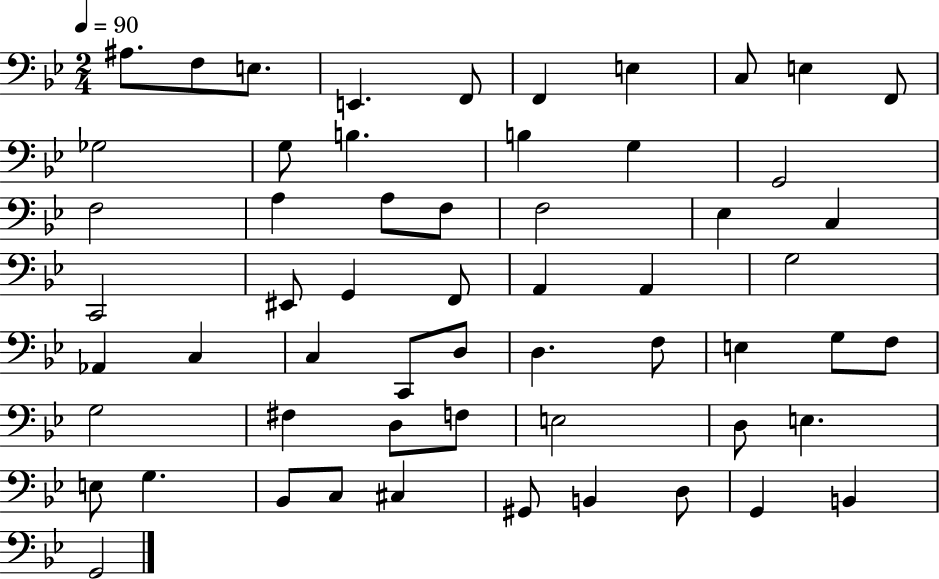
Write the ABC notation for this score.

X:1
T:
M:2/4
L:1/8
Q:1/4=90
K:Bb clef=bass
^A,3/2 F, =E,3/2 | =E,,3 F,, | F,,2 =E,2 | C, =E,2 F,, |
_G,4 | G, =B,3 | =B,2 G,2 | G,,4 |
F,4 | A,2 A, F, | F,4 | E,2 C,2 |
C,,4 | ^E,, G,,2 F,, | A,,2 A,,2 | G,4 |
_A,,2 C,2 | C,2 C,, D, | D,3 F, | =E,2 G, F, |
G,4 | ^F,2 D, =F, | =E,4 | D, =E,3 |
=E, G,3 | B,, C, ^C,2 | ^G,, =B,,2 D, | G,,2 =B,,2 |
G,,4 |]